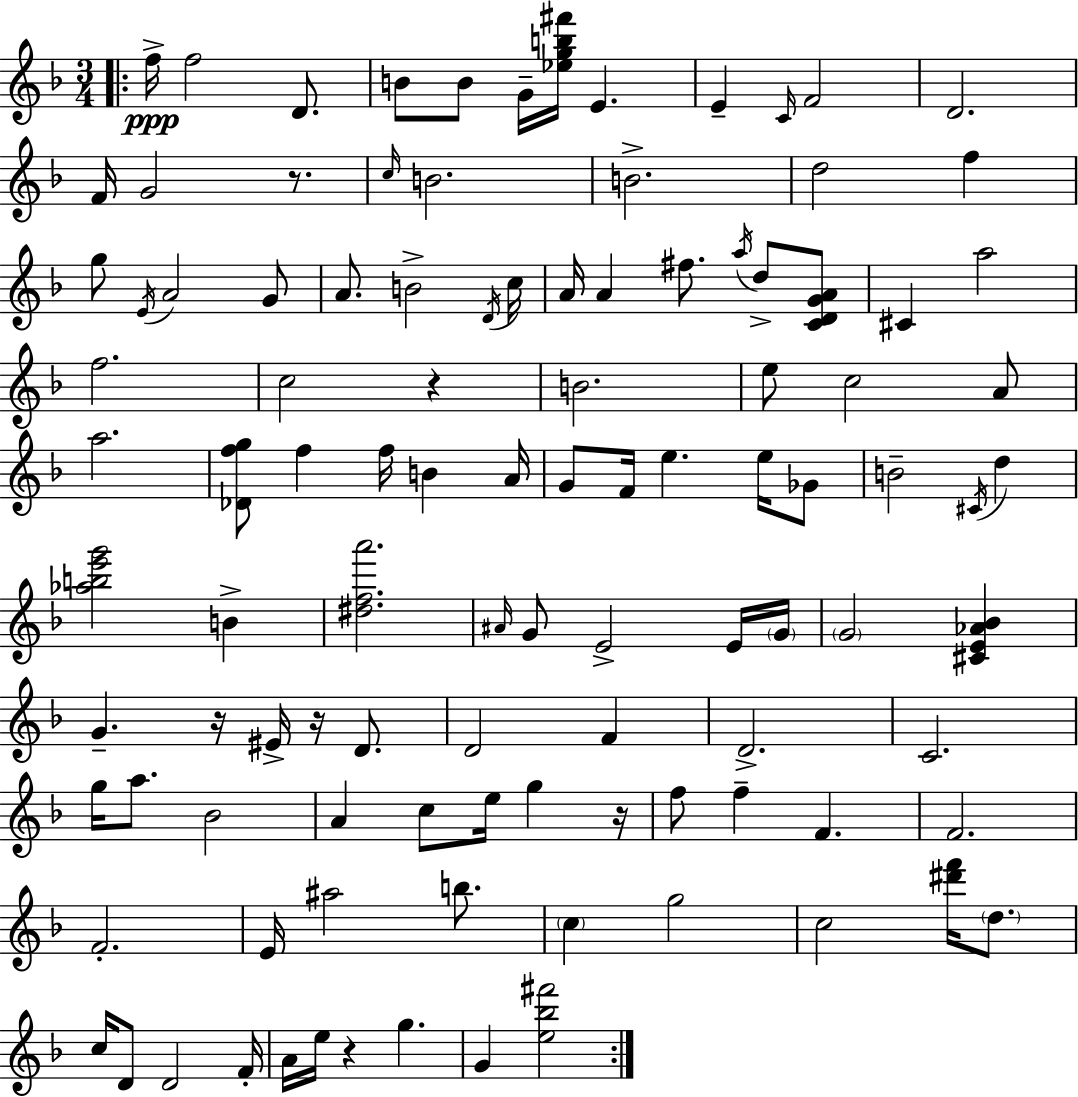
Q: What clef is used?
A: treble